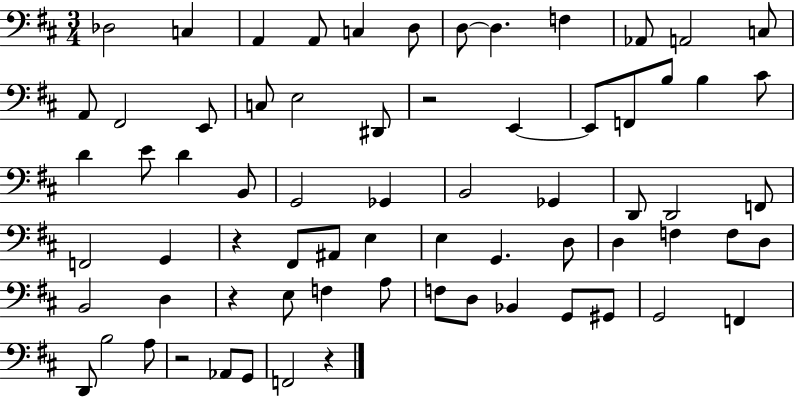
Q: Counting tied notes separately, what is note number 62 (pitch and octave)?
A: A3